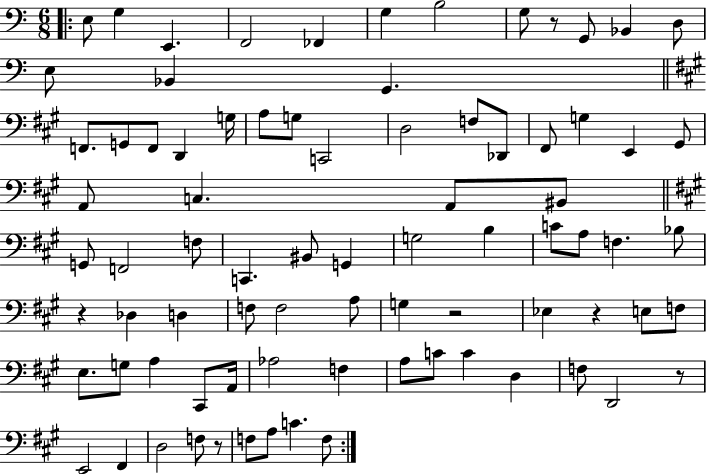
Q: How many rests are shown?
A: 6